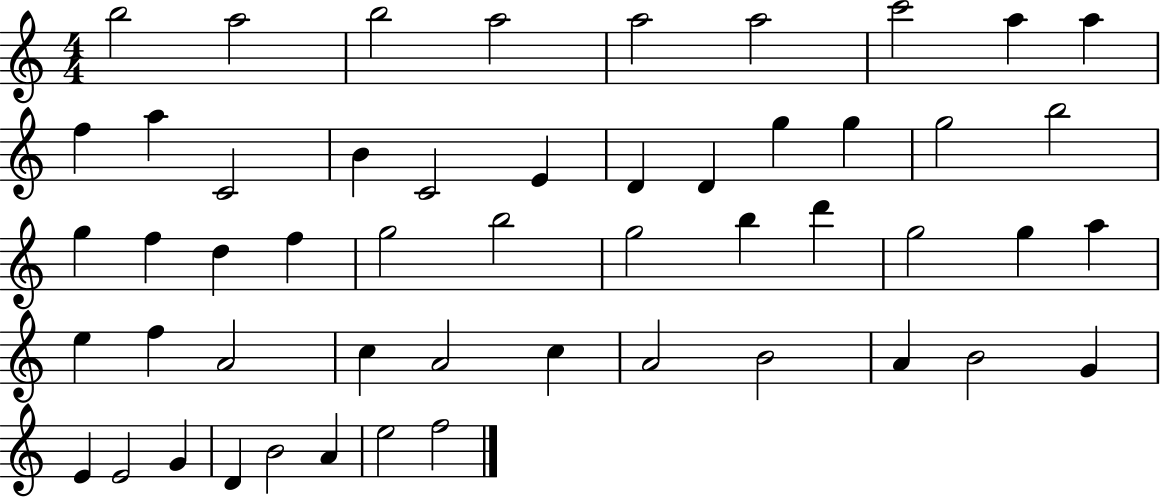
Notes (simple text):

B5/h A5/h B5/h A5/h A5/h A5/h C6/h A5/q A5/q F5/q A5/q C4/h B4/q C4/h E4/q D4/q D4/q G5/q G5/q G5/h B5/h G5/q F5/q D5/q F5/q G5/h B5/h G5/h B5/q D6/q G5/h G5/q A5/q E5/q F5/q A4/h C5/q A4/h C5/q A4/h B4/h A4/q B4/h G4/q E4/q E4/h G4/q D4/q B4/h A4/q E5/h F5/h